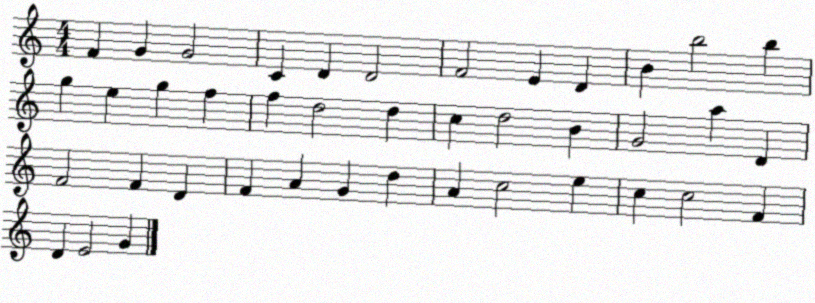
X:1
T:
M:4/4
L:1/8
K:C
F2 G2 G4 | C2 D2 D4 | F4 E2 D2 | B2 b4 b2 |
g2 e2 g2 f2 | f2 d4 d2 | c2 d4 B2 | G4 a2 D2 |
F4 F2 D2 | F2 A2 G2 d2 | A2 c4 e2 | c2 c4 F2 |
D2 E4 G2 |]